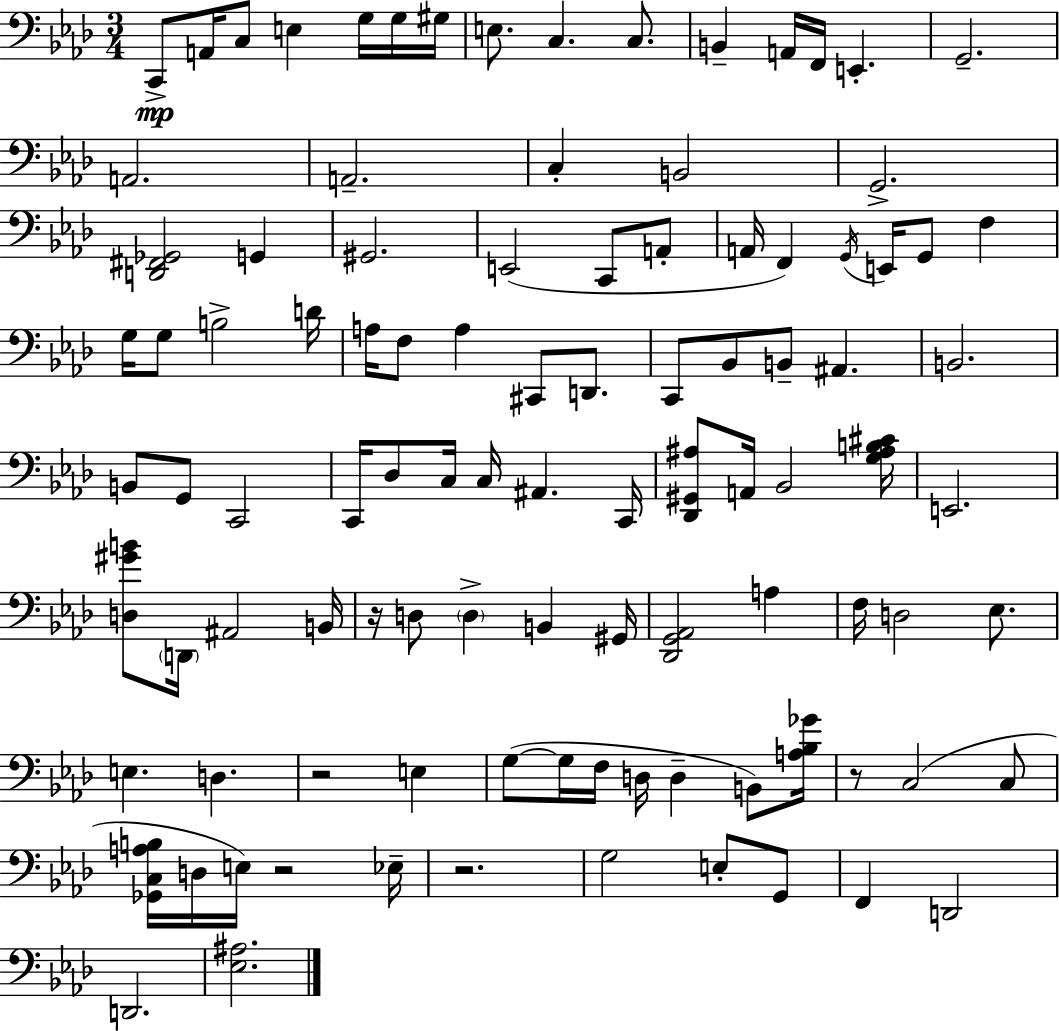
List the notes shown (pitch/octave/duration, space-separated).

C2/e A2/s C3/e E3/q G3/s G3/s G#3/s E3/e. C3/q. C3/e. B2/q A2/s F2/s E2/q. G2/h. A2/h. A2/h. C3/q B2/h G2/h. [D2,F#2,Gb2]/h G2/q G#2/h. E2/h C2/e A2/e A2/s F2/q {G2/s} E2/s G2/e F3/q G3/s G3/e B3/h D4/s A3/s F3/e A3/q C#2/e D2/e. C2/e Bb2/e B2/e A#2/q. B2/h. B2/e G2/e C2/h C2/s Db3/e C3/s C3/s A#2/q. C2/s [Db2,G#2,A#3]/e A2/s Bb2/h [G3,A#3,B3,C#4]/s E2/h. [D3,G#4,B4]/e D2/s A#2/h B2/s R/s D3/e D3/q B2/q G#2/s [Db2,G2,Ab2]/h A3/q F3/s D3/h Eb3/e. E3/q. D3/q. R/h E3/q G3/e G3/s F3/s D3/s D3/q B2/e [A3,Bb3,Gb4]/s R/e C3/h C3/e [Gb2,C3,A3,B3]/s D3/s E3/s R/h Eb3/s R/h. G3/h E3/e G2/e F2/q D2/h D2/h. [Eb3,A#3]/h.